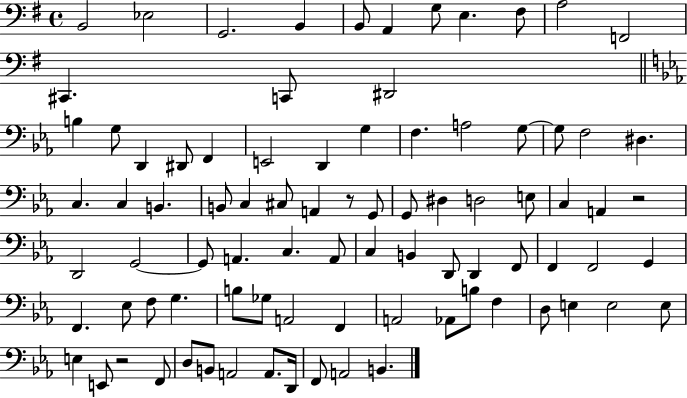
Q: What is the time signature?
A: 4/4